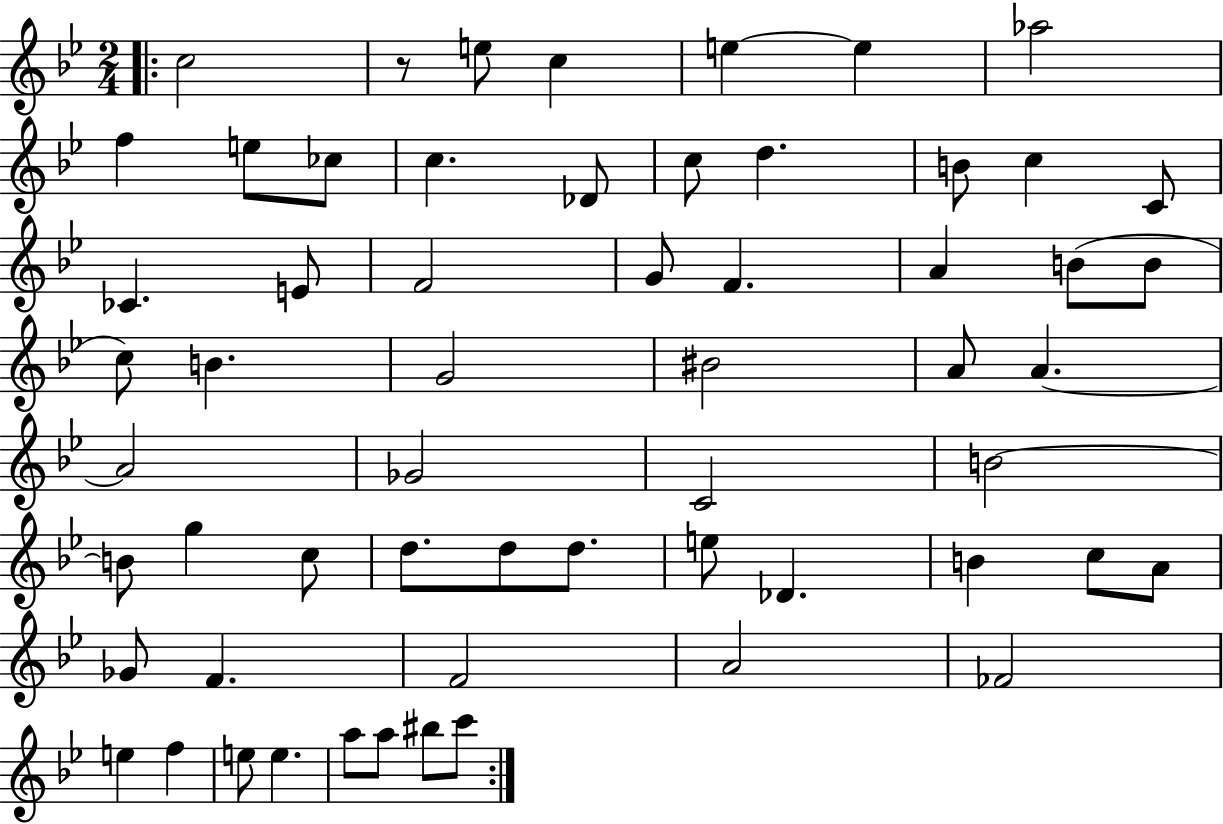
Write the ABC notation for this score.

X:1
T:
M:2/4
L:1/8
K:Bb
|: c4 | z =e c2 | =e2- =e2 | _a4 |
f2 =e _c | c3 _D | c d3 | =B c2 C |
_C3 =E | F4 | G F3 | A2 (=B =B |
c) =B3 | G4 | ^B4 | A A3- |
A4 | _G4 | C4 | =B4- |
=B g2 c | d3/2 d d3/2 | =e _D3 | =B2 c A |
_G F3 | F4 | A4 | _F4 |
=e2 f2 | =e =e3 | a a ^b c' :|